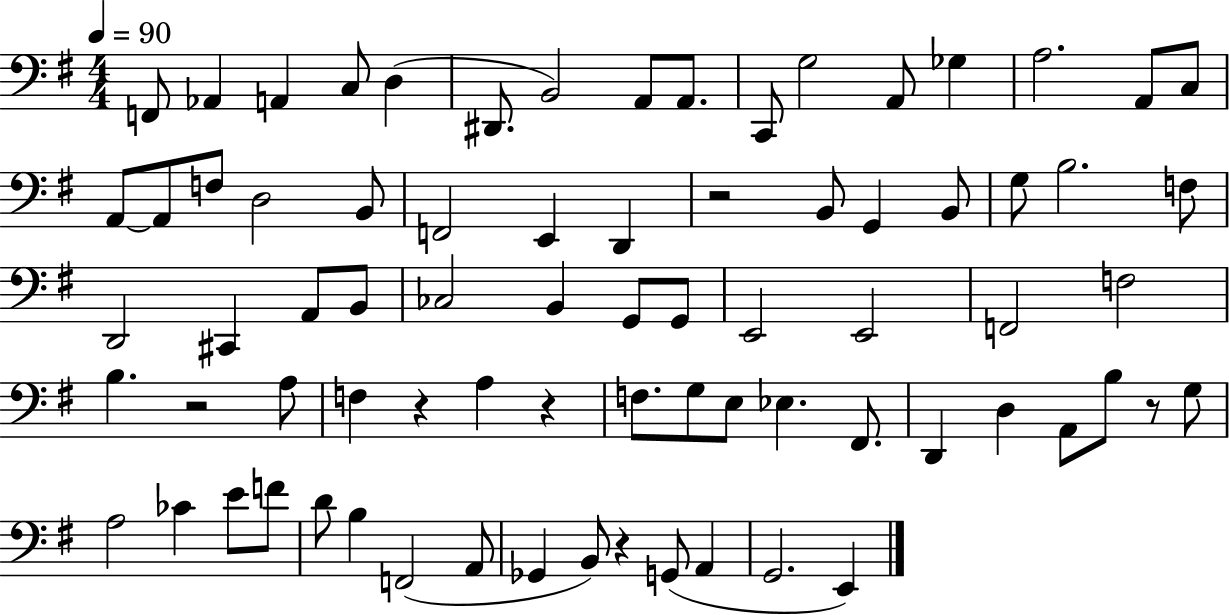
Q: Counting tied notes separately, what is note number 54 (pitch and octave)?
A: A2